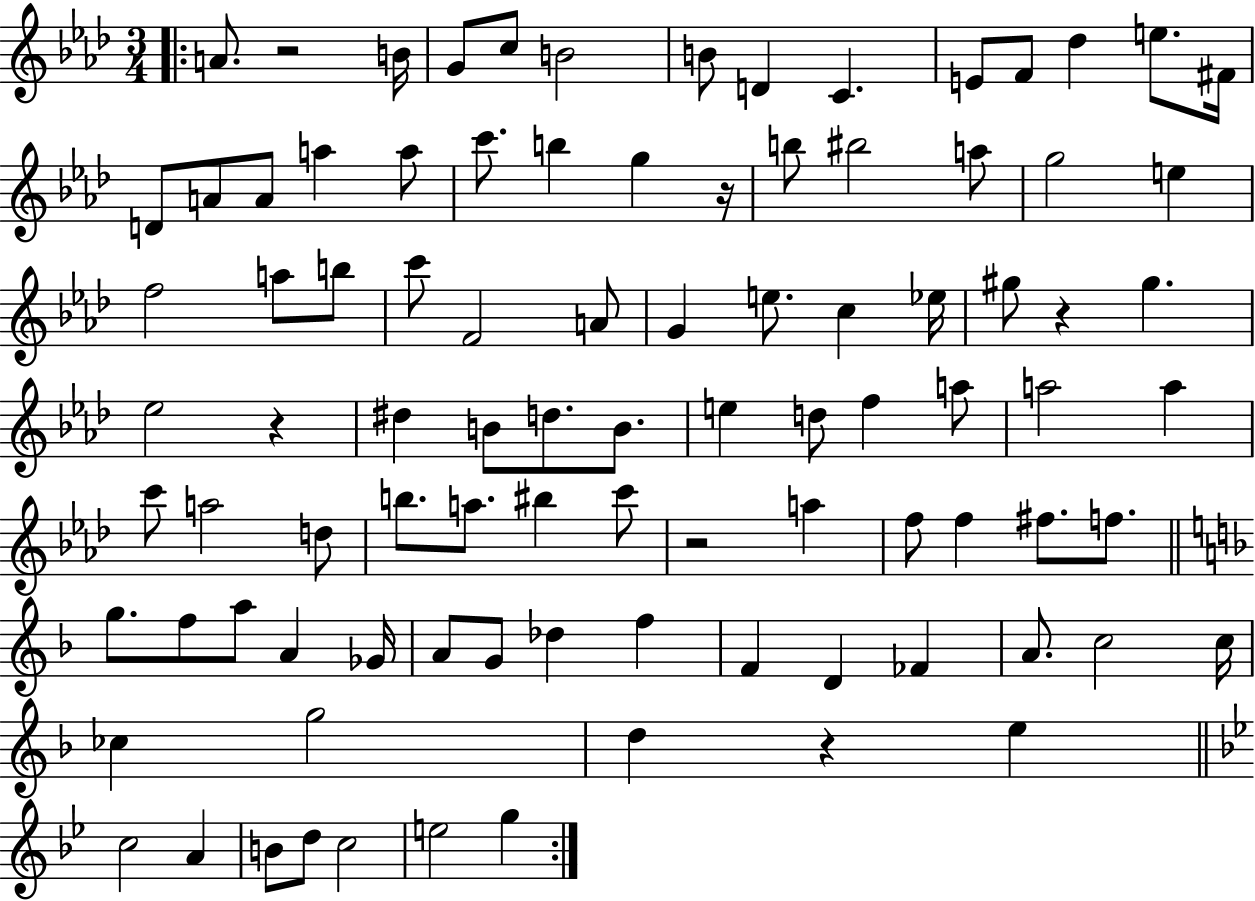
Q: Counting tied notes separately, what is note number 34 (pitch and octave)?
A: E5